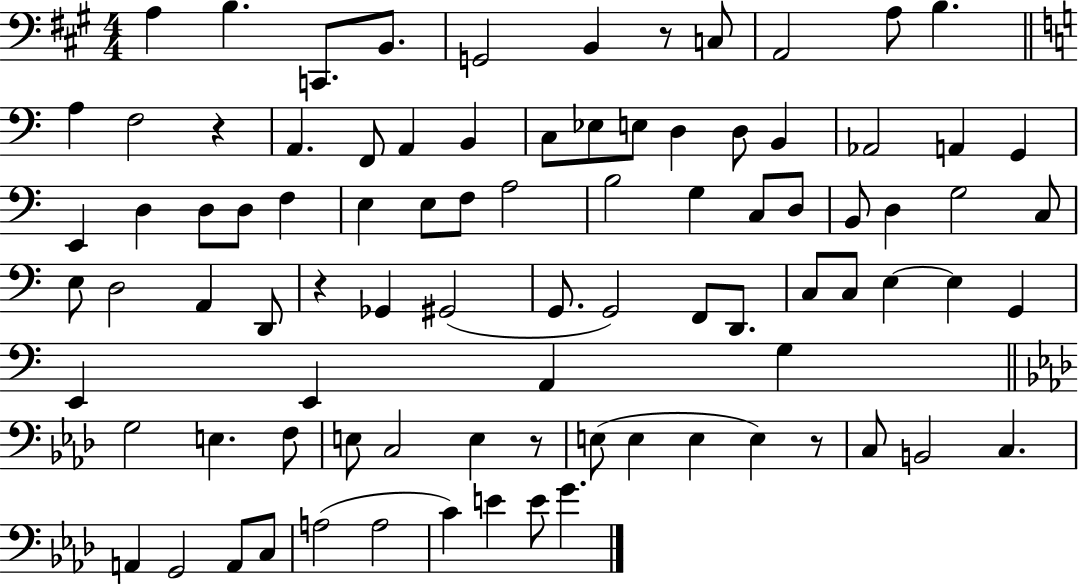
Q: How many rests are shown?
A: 5